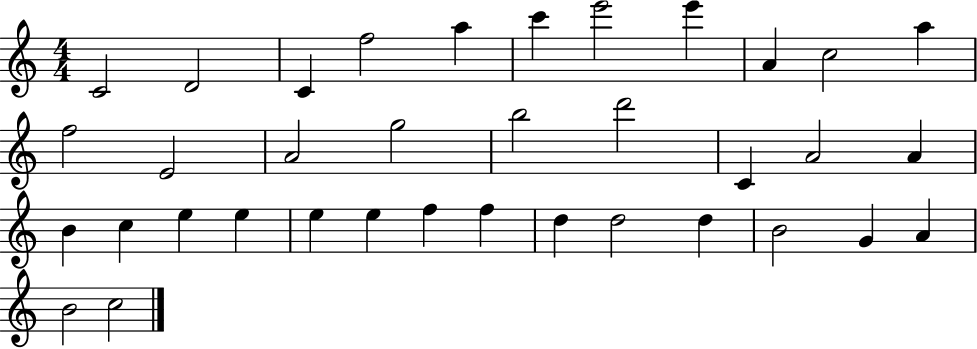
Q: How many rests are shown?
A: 0